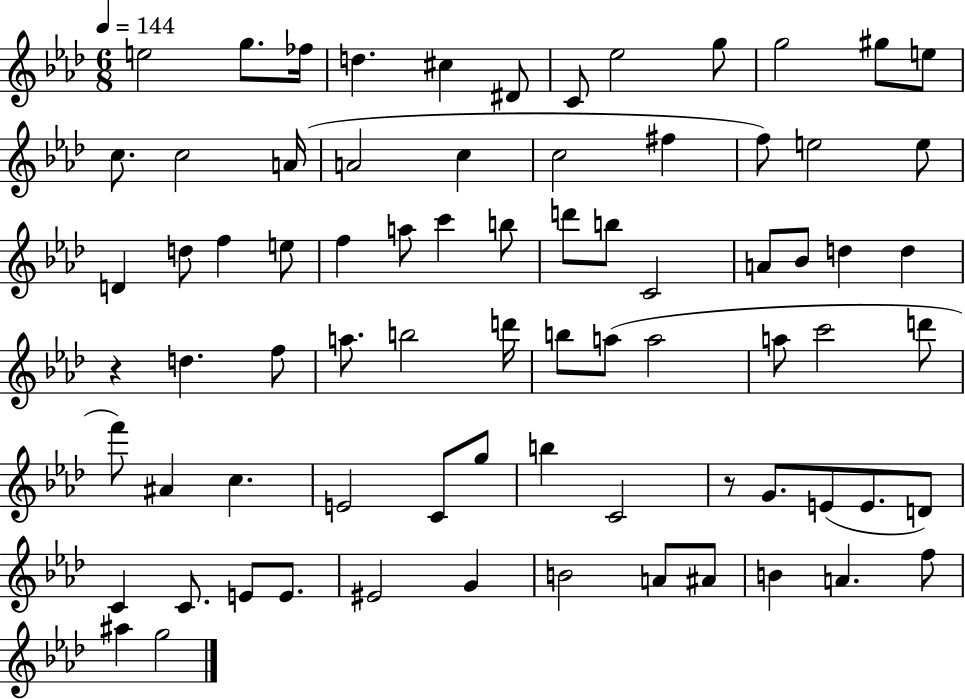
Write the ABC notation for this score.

X:1
T:
M:6/8
L:1/8
Q:1/4=144
K:Ab
=e4 g3/2 _f/2 | =d3 ^c2 ^D | C e4 g | g4 ^g =e |
c3/2 c4 (=A/2 | =A4 c2 | c4 ^f2 | f) =e4 =e |
=D2 =d f2 =e | f2 =a c'2 =b | =d' =b C4 | =A B =d2 =d2 |
z2 =d3 f | =a3/2 =b4 =d'/2 | =b (=a =a4 | =a c'4 =d' |
f') ^A2 c3 | =E4 C g | =b2 C4 | z G3/2 (=E =E3/2 =D) |
C2 C3/2 =E =E3/2 | ^E4 G2 | =B4 =A ^A | =B2 =A3 f |
^a2 g4 |]